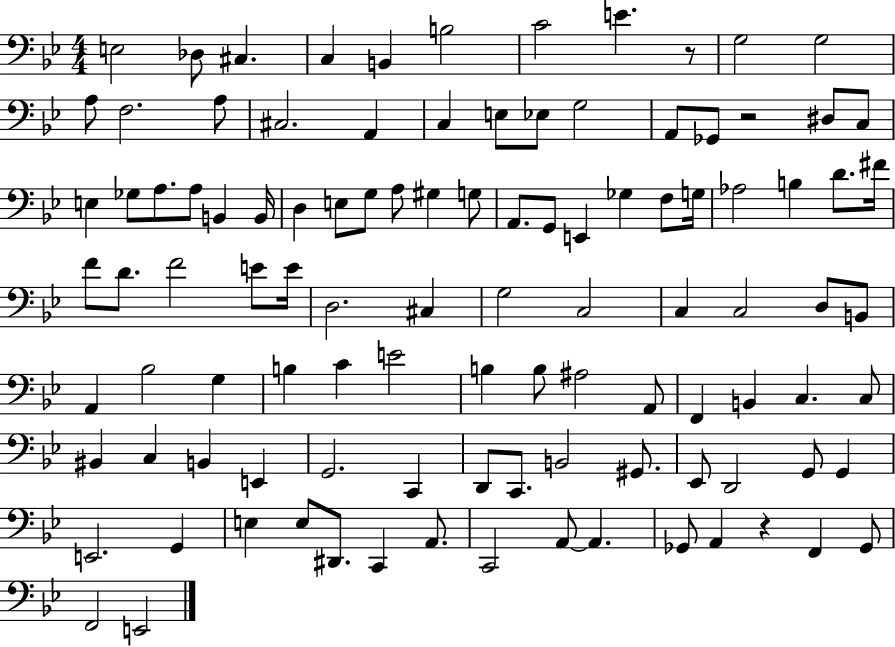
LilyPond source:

{
  \clef bass
  \numericTimeSignature
  \time 4/4
  \key bes \major
  e2 des8 cis4. | c4 b,4 b2 | c'2 e'4. r8 | g2 g2 | \break a8 f2. a8 | cis2. a,4 | c4 e8 ees8 g2 | a,8 ges,8 r2 dis8 c8 | \break e4 ges8 a8. a8 b,4 b,16 | d4 e8 g8 a8 gis4 g8 | a,8. g,8 e,4 ges4 f8 g16 | aes2 b4 d'8. fis'16 | \break f'8 d'8. f'2 e'8 e'16 | d2. cis4 | g2 c2 | c4 c2 d8 b,8 | \break a,4 bes2 g4 | b4 c'4 e'2 | b4 b8 ais2 a,8 | f,4 b,4 c4. c8 | \break bis,4 c4 b,4 e,4 | g,2. c,4 | d,8 c,8. b,2 gis,8. | ees,8 d,2 g,8 g,4 | \break e,2. g,4 | e4 e8 dis,8. c,4 a,8. | c,2 a,8~ a,4. | ges,8 a,4 r4 f,4 ges,8 | \break f,2 e,2 | \bar "|."
}